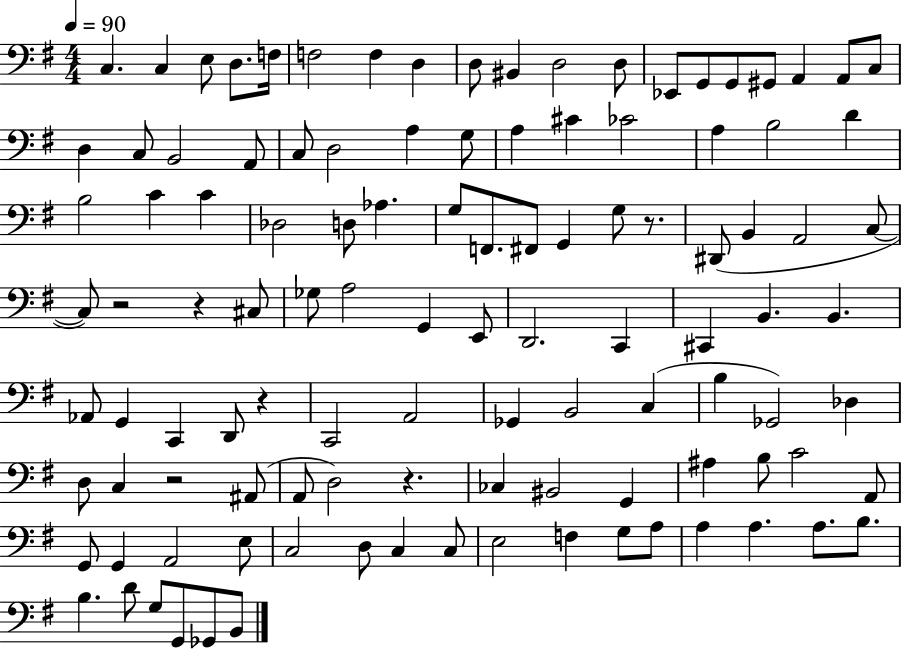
C3/q. C3/q E3/e D3/e. F3/s F3/h F3/q D3/q D3/e B#2/q D3/h D3/e Eb2/e G2/e G2/e G#2/e A2/q A2/e C3/e D3/q C3/e B2/h A2/e C3/e D3/h A3/q G3/e A3/q C#4/q Cb4/h A3/q B3/h D4/q B3/h C4/q C4/q Db3/h D3/e Ab3/q. G3/e F2/e. F#2/e G2/q G3/e R/e. D#2/e B2/q A2/h C3/e C3/e R/h R/q C#3/e Gb3/e A3/h G2/q E2/e D2/h. C2/q C#2/q B2/q. B2/q. Ab2/e G2/q C2/q D2/e R/q C2/h A2/h Gb2/q B2/h C3/q B3/q Gb2/h Db3/q D3/e C3/q R/h A#2/e A2/e D3/h R/q. Cb3/q B#2/h G2/q A#3/q B3/e C4/h A2/e G2/e G2/q A2/h E3/e C3/h D3/e C3/q C3/e E3/h F3/q G3/e A3/e A3/q A3/q. A3/e. B3/e. B3/q. D4/e G3/e G2/e Gb2/e B2/e